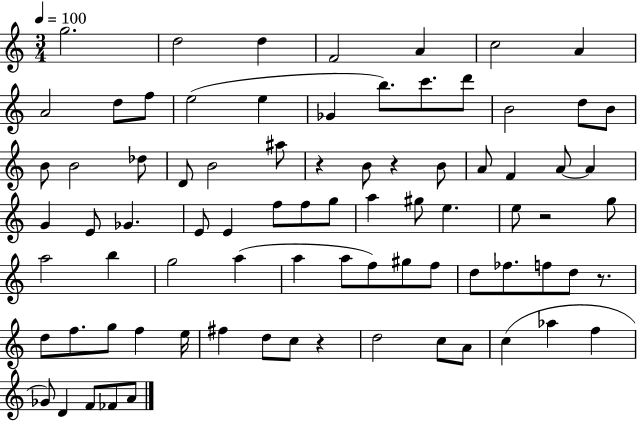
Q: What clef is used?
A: treble